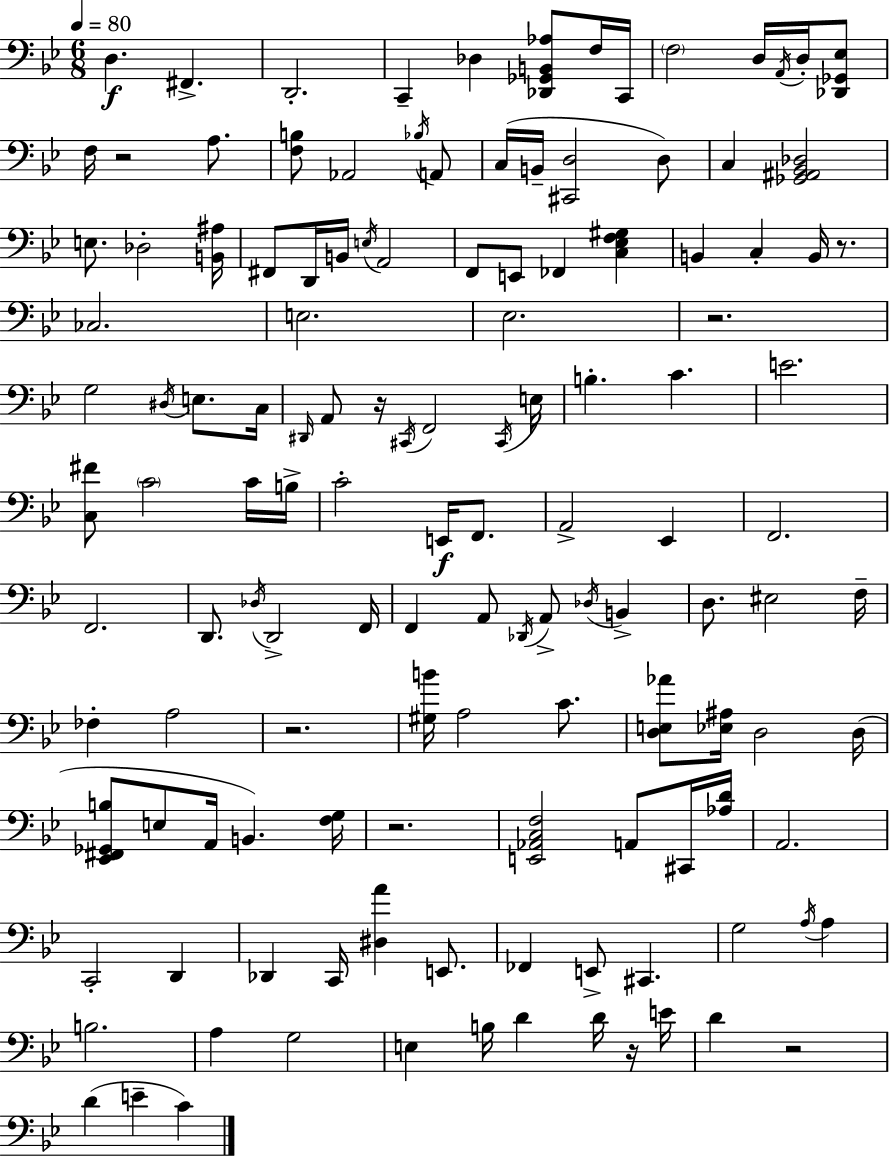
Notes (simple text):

D3/q. F#2/q. D2/h. C2/q Db3/q [Db2,Gb2,B2,Ab3]/e F3/s C2/s F3/h D3/s {A2/s} D3/s [Db2,Gb2,Eb3]/e F3/s R/h A3/e. [F3,B3]/e Ab2/h {Bb3/s} A2/e C3/s B2/s [C#2,D3]/h D3/e C3/q [Gb2,A#2,Bb2,Db3]/h E3/e. Db3/h [B2,A#3]/s F#2/e D2/s B2/s {E3/s} A2/h F2/e E2/e Fb2/q [C3,Eb3,F3,G#3]/q B2/q C3/q B2/s R/e. Cb3/h. E3/h. Eb3/h. R/h. G3/h {D#3/s} E3/e. C3/s {D#2/s} A2/e R/s {C#2/s} F2/h {C#2/s} E3/s B3/q. C4/q. E4/h. [C3,F#4]/e C4/h C4/s B3/s C4/h E2/s F2/e. A2/h Eb2/q F2/h. F2/h. D2/e. {Db3/s} D2/h F2/s F2/q A2/e {Db2/s} A2/e {Db3/s} B2/q D3/e. E#3/h F3/s Fb3/q A3/h R/h. [G#3,B4]/s A3/h C4/e. [D3,E3,Ab4]/e [Eb3,A#3]/s D3/h D3/s [Eb2,F#2,Gb2,B3]/e E3/e A2/s B2/q. [F3,G3]/s R/h. [E2,Ab2,C3,F3]/h A2/e C#2/s [Ab3,D4]/s A2/h. C2/h D2/q Db2/q C2/s [D#3,A4]/q E2/e. Fb2/q E2/e C#2/q. G3/h {A3/s} A3/q B3/h. A3/q G3/h E3/q B3/s D4/q D4/s R/s E4/s D4/q R/h D4/q E4/q C4/q